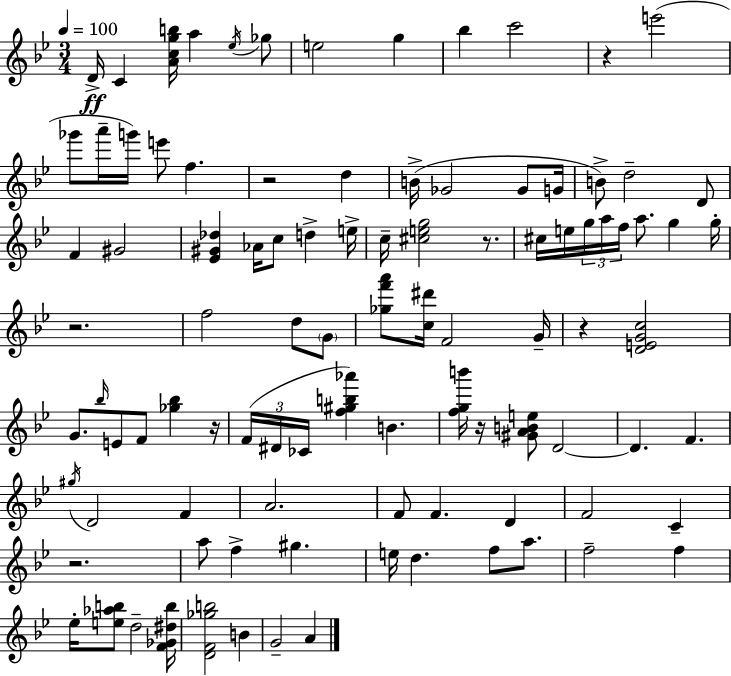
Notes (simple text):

D4/s C4/q [A4,C5,G5,B5]/s A5/q {Eb5/s} Gb5/e E5/h G5/q Bb5/q C6/h R/q E6/h Gb6/e A6/s G6/s E6/e F5/q. R/h D5/q B4/s Gb4/h Gb4/e G4/s B4/e D5/h D4/e F4/q G#4/h [Eb4,G#4,Db5]/q Ab4/s C5/e D5/q E5/s C5/s [C#5,E5,G5]/h R/e. C#5/s E5/s 3(G5/s A5/s F5/s) A5/e. G5/q G5/s R/h. F5/h D5/e G4/e [Gb5,F6,A6]/e [C5,D#6]/s F4/h G4/s R/q [D4,E4,G4,C5]/h G4/e. {Bb5/s} E4/e F4/e [Gb5,Bb5]/q R/s 3(F4/s D#4/s Cb4/s) [F5,G#5,B5,Ab6]/q B4/q. [F5,G5,B6]/s R/s [G#4,A4,B4,E5]/e D4/h D4/q. F4/q. {G#5/s} D4/h F4/q A4/h. F4/e F4/q. D4/q F4/h C4/q R/h. A5/e F5/q G#5/q. E5/s D5/q. F5/e A5/e. F5/h F5/q Eb5/s [E5,Ab5,B5]/e D5/h [F4,Gb4,D#5,B5]/s [D4,F4,Gb5,B5]/h B4/q G4/h A4/q